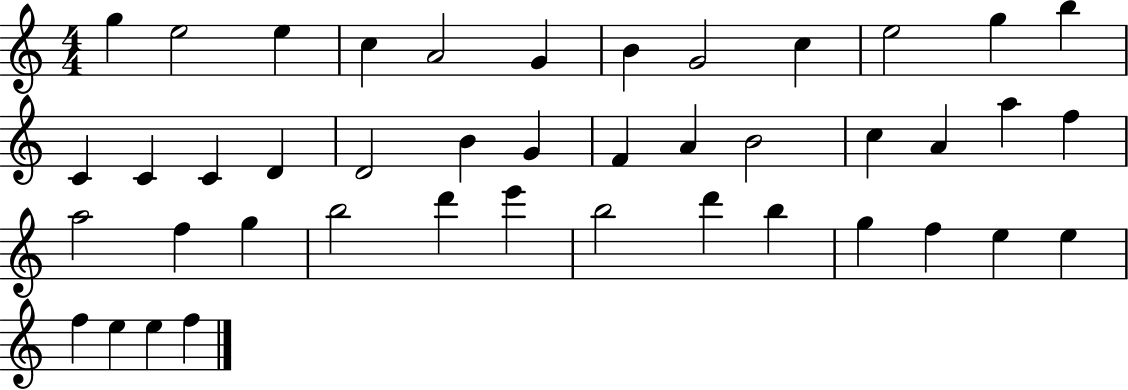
{
  \clef treble
  \numericTimeSignature
  \time 4/4
  \key c \major
  g''4 e''2 e''4 | c''4 a'2 g'4 | b'4 g'2 c''4 | e''2 g''4 b''4 | \break c'4 c'4 c'4 d'4 | d'2 b'4 g'4 | f'4 a'4 b'2 | c''4 a'4 a''4 f''4 | \break a''2 f''4 g''4 | b''2 d'''4 e'''4 | b''2 d'''4 b''4 | g''4 f''4 e''4 e''4 | \break f''4 e''4 e''4 f''4 | \bar "|."
}